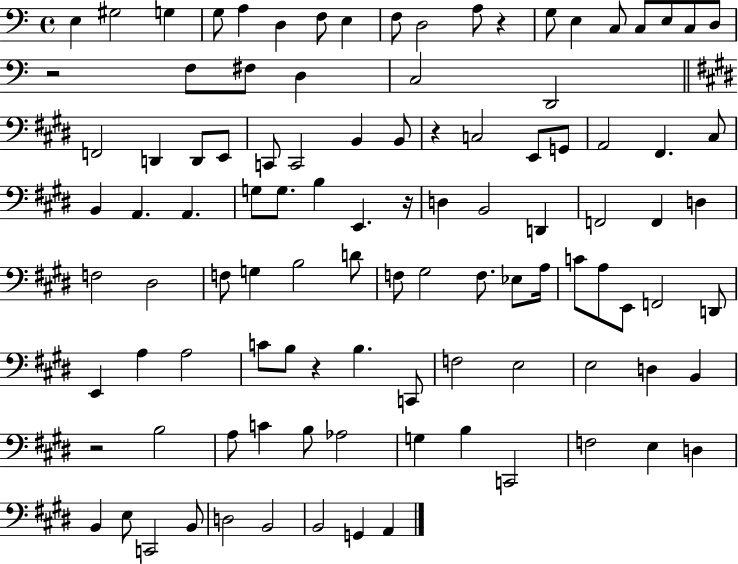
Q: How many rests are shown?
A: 6